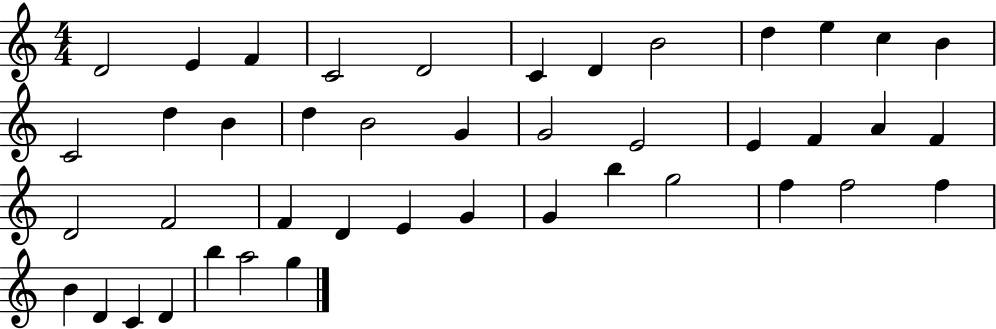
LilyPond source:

{
  \clef treble
  \numericTimeSignature
  \time 4/4
  \key c \major
  d'2 e'4 f'4 | c'2 d'2 | c'4 d'4 b'2 | d''4 e''4 c''4 b'4 | \break c'2 d''4 b'4 | d''4 b'2 g'4 | g'2 e'2 | e'4 f'4 a'4 f'4 | \break d'2 f'2 | f'4 d'4 e'4 g'4 | g'4 b''4 g''2 | f''4 f''2 f''4 | \break b'4 d'4 c'4 d'4 | b''4 a''2 g''4 | \bar "|."
}